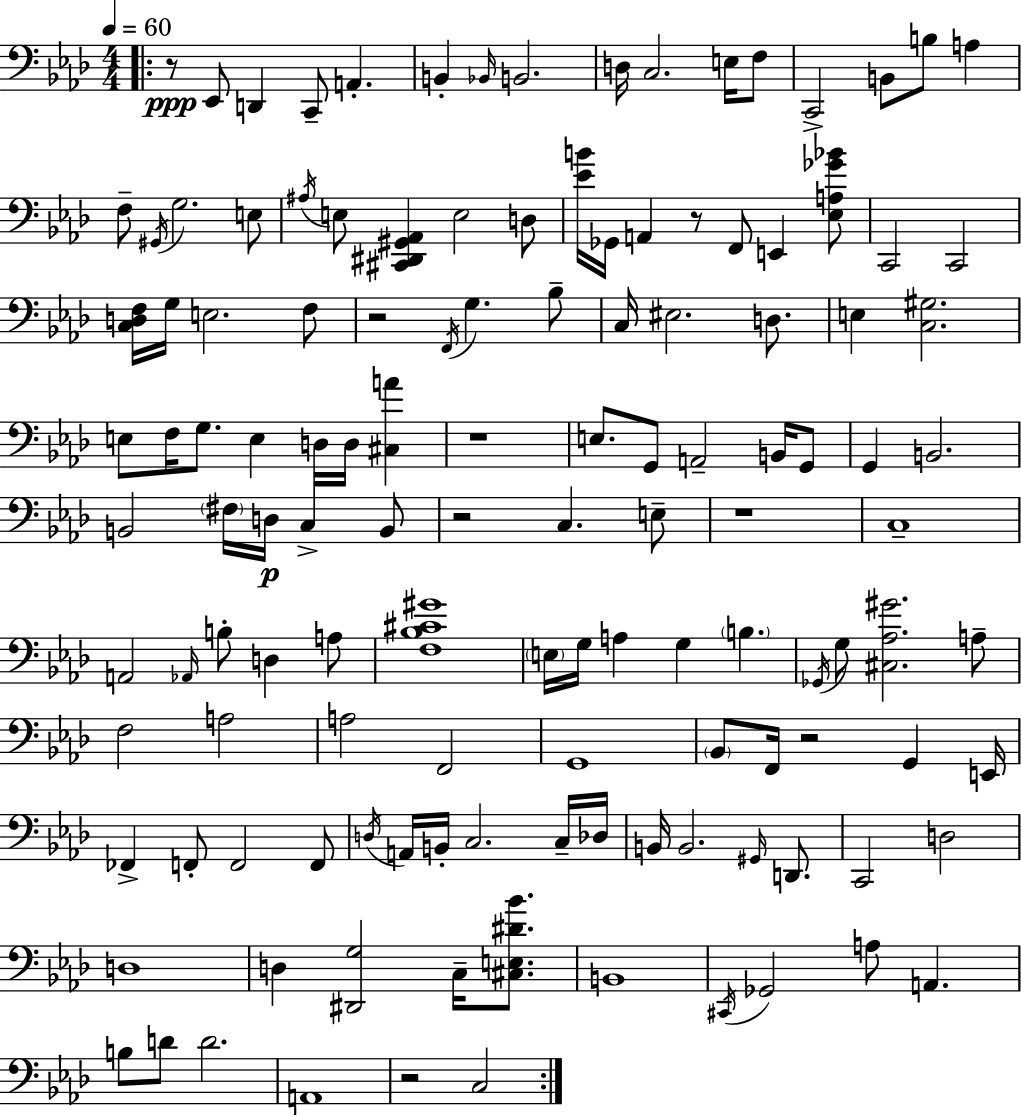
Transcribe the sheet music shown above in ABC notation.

X:1
T:
M:4/4
L:1/8
Q:1/4=60
K:Ab clef=bass
|: !ppp!z E,, =D,,2 !tenuto!C,, .=A,,3 | .=B,,2 {_B,,/2} =B,,6 | =D,/2 C,6 =E,/2 F, | !accent!C,,4 =B,, =B, =A,2 |
!tenuto!F, {/^G,,/2} =G,6 =E, | {/^A,/2} =E, [^C,,^D,,^G,,_A,,]2 =E,4 =D, | [E=B]/2 _G,,/2 =A,,2 z F,, =E,,2 [_E,=A,_G_B] | C,,4 C,,4 |
[C,=D,F,]/2 G,/2 =E,6 F, | z4 {/F,,/2} G,3 !tenuto!B, | C,/2 ^E,6 =D,3/2 | =E,2 [C,^G,]6 |
=E, F,/2 G,3/2 =E,2 =D,/2 =D,/2 [^C,=A]2 | z8 | =E,3/2 G,, !tenuto!=A,,4 =B,,/2 G,, | G,,2 =B,,6 |
=B,,4 ^F,/2 !p!=D,/2 !accent!C,2 =B,, | z4 C,3 !tenuto!=E, | z8 | !tenuto!C,8 |
=A,,4 {_A,,/2} .=B, =D,2 =A, | [F,B,^C^G]8 | =E,/2 G,/2 =A,2 G,2 =B,3 | {/_G,,/2} =G, [^C,A,^G]6 !tenuto!=A, |
F,4 =A,4 | =A,4 F,,4 | G,,8 | B,, F,,/2 z4 G,,2 =E,,/2 |
!accent!_F,,2 .=F,, =F,,4 =F,, | {/=D,/2} =A,,/2 .=B,,/2 C,6 !tenuto!C,/2 _D,/2 | =B,,/2 =B,,6 {^G,,/2} =D,,3/2 | C,,4 =D,4 |
=D,8 | =D,2 [^D,,G,]4 !tenuto!C,/2 [^C,=E,^DB]3/2 | =B,,8 | {/^C,,/2} _G,,4 =A, =A,,3 |
=B, =D =D6 | =A,,8 | z4 C,4 :|